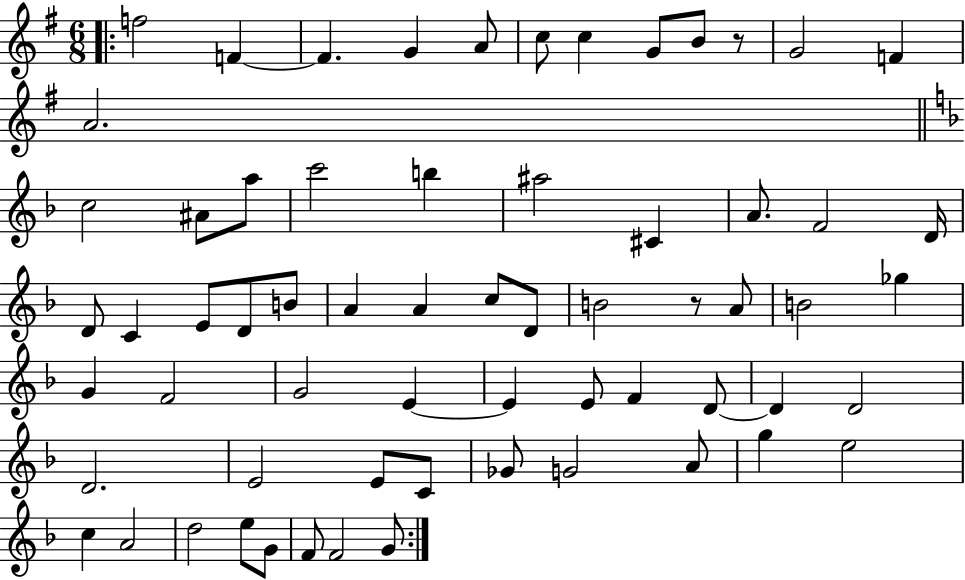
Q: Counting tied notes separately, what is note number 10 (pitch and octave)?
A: G4